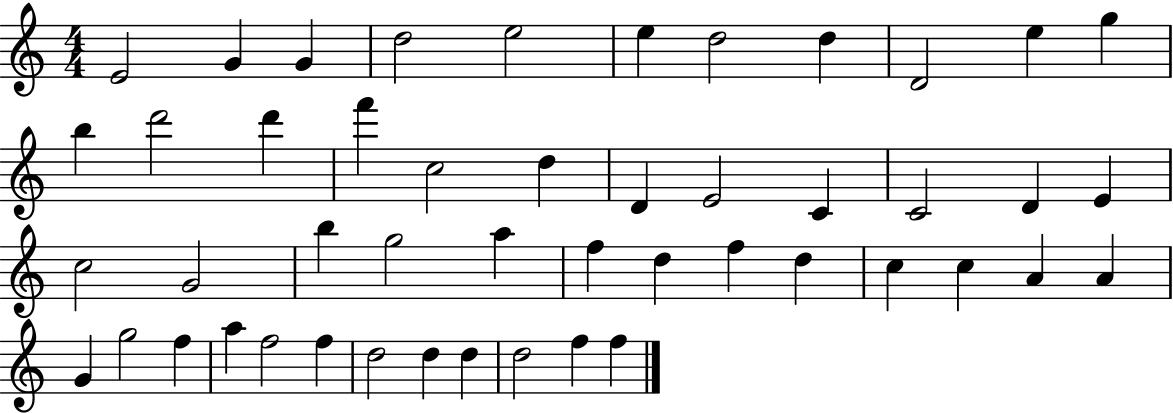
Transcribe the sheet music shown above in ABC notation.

X:1
T:
M:4/4
L:1/8
K:C
E4 G2 G2 | d4 e4 | e2 d4 d2 | D4 e2 g2 |
b2 d'4 d'2 | f'2 c4 d2 | D2 E4 C2 | C4 D2 E2 |
c4 G4 | b2 g4 a2 | f2 d2 f2 d2 | c2 c2 A2 A2 |
G2 g4 f2 | a2 f4 f2 | d4 d2 d2 | d4 f2 f2 |]